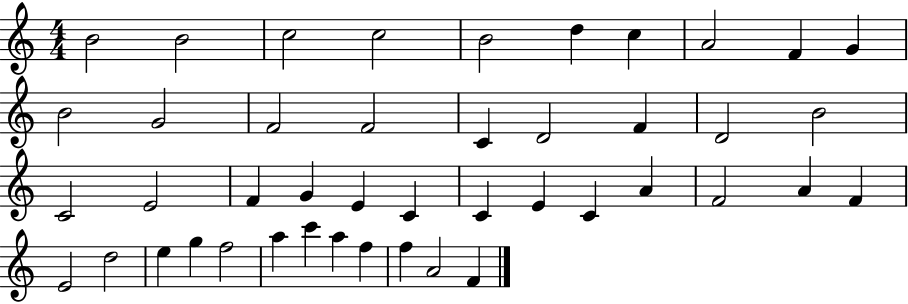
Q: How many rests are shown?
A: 0